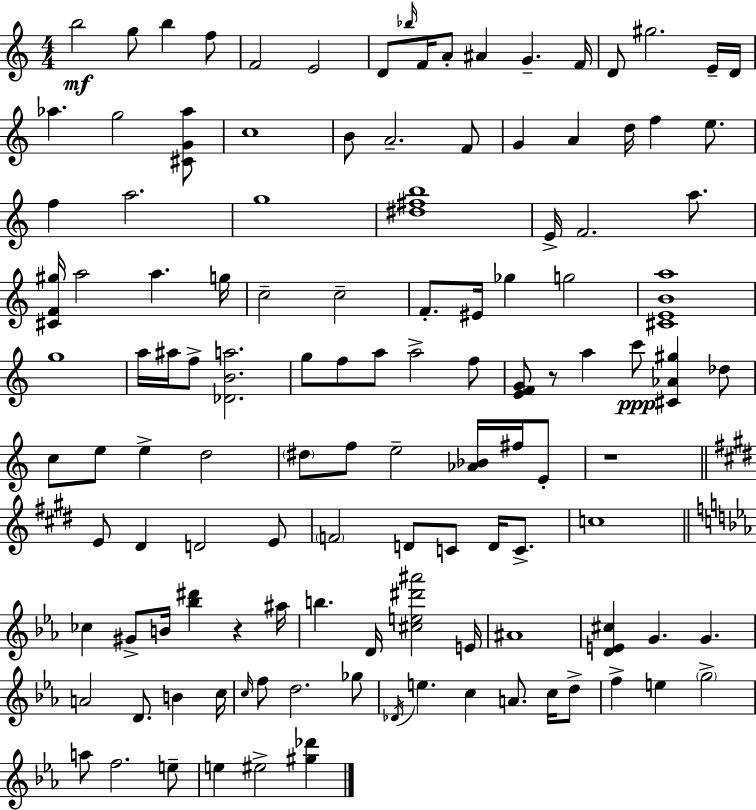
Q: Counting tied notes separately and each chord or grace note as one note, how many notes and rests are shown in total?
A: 121